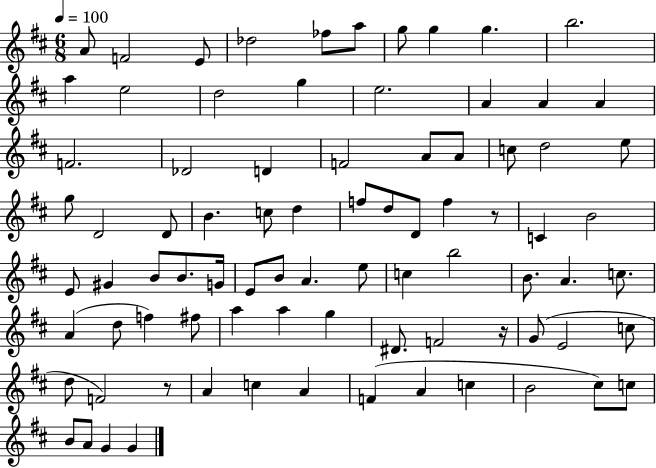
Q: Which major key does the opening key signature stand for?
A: D major